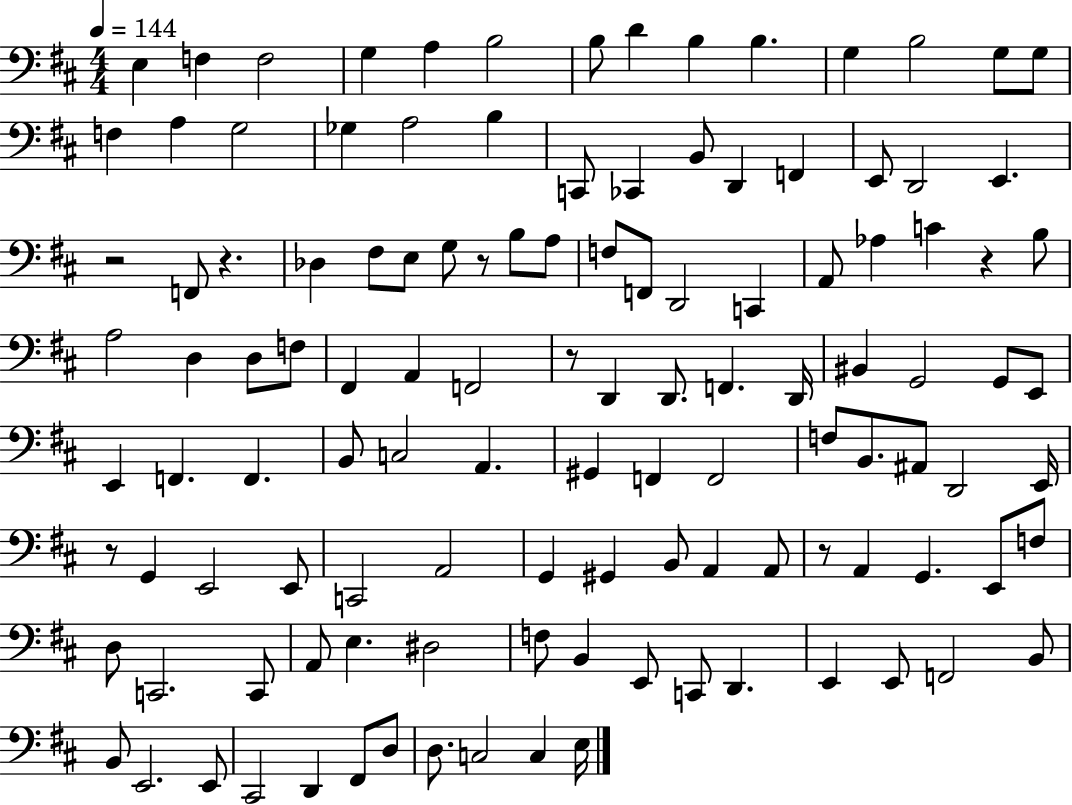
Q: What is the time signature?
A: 4/4